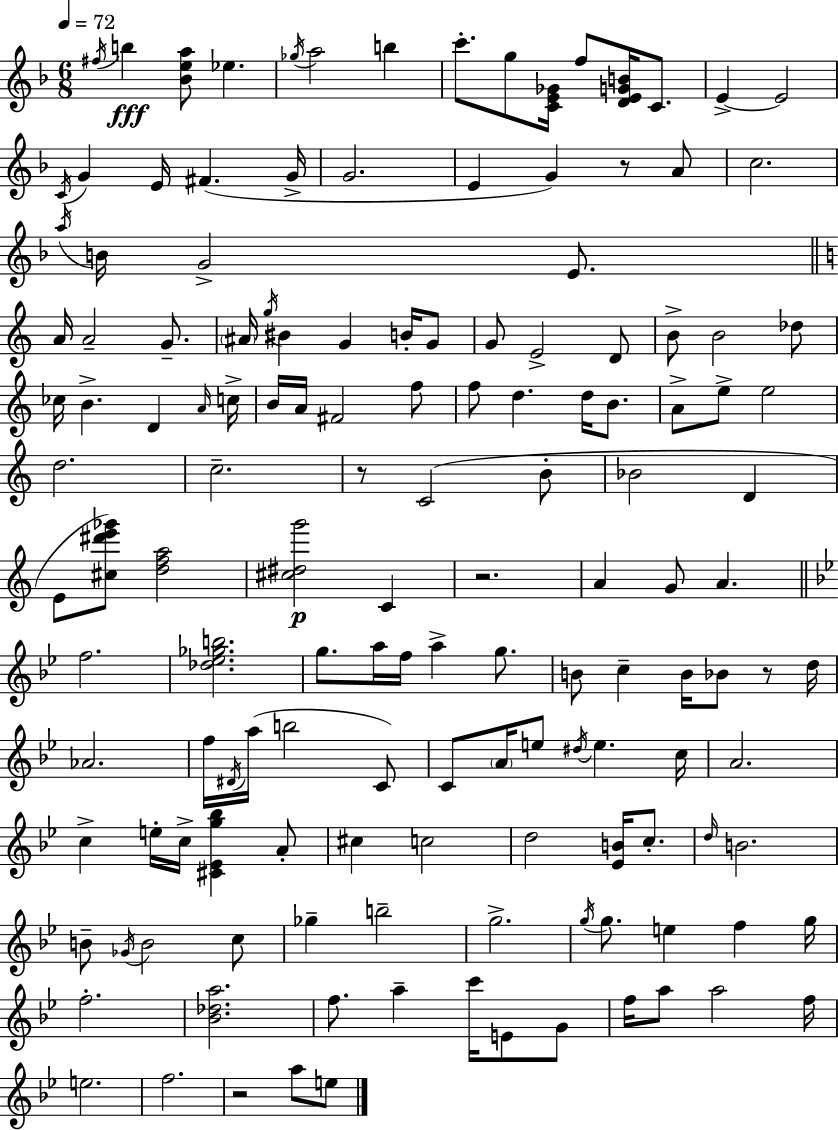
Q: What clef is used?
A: treble